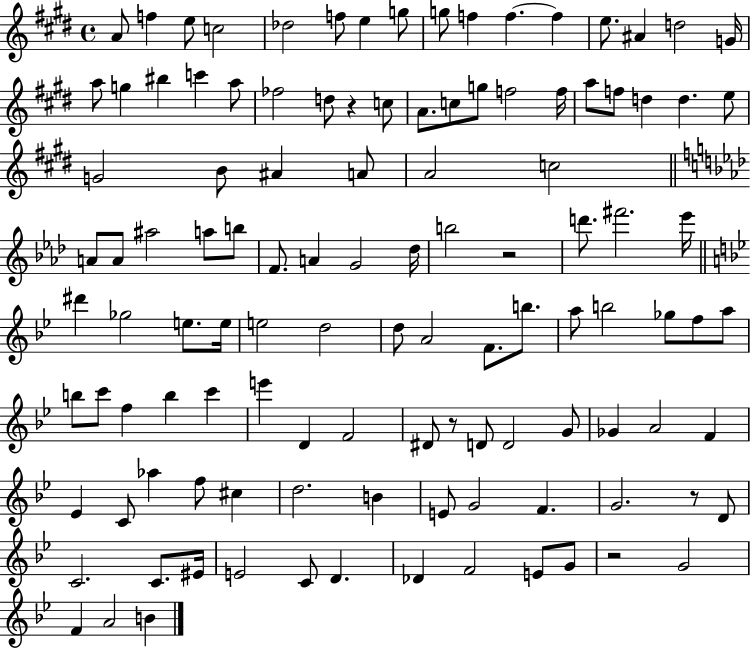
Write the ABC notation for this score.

X:1
T:
M:C
L:1/8
K:E
A =f2 e =c4 | _d4 =f e2 =g | =g =f2 =f3- =f2 | e3/2 ^A2 =d4 =G/2 |
a =g2 ^b2 =c'2 a | _f4 =d z2 =c | A3/2 =c =g =f4 =f/2 | a =f =d2 =d3 e |
=G4 B ^A2 =A | A4 =c4 ||
K:Ab
=A =A ^a4 =a =b | F3/2 =A2 G4 d/2 | =b4 z4 | =d'3/2 ^f'6 e'/2 ||
K:Bb
^d'2 _g4 =e3/2 =e/2 | =e4 d4 | d A4 F3/2 =b3/2 | a =b4 _g f a |
=b c' f2 =b2 c'2 | =e'2 D2 F4 | ^D z =D =D4 G | _G2 A4 F2 |
E2 C _a2 f ^c2 | d6 =B2 | =E G4 F3 | G6 z D |
C6 C3/2 ^E/2 | =E4 C D3 | _D2 F4 =E G | z4 G4 |
F2 A4 =B2 |]